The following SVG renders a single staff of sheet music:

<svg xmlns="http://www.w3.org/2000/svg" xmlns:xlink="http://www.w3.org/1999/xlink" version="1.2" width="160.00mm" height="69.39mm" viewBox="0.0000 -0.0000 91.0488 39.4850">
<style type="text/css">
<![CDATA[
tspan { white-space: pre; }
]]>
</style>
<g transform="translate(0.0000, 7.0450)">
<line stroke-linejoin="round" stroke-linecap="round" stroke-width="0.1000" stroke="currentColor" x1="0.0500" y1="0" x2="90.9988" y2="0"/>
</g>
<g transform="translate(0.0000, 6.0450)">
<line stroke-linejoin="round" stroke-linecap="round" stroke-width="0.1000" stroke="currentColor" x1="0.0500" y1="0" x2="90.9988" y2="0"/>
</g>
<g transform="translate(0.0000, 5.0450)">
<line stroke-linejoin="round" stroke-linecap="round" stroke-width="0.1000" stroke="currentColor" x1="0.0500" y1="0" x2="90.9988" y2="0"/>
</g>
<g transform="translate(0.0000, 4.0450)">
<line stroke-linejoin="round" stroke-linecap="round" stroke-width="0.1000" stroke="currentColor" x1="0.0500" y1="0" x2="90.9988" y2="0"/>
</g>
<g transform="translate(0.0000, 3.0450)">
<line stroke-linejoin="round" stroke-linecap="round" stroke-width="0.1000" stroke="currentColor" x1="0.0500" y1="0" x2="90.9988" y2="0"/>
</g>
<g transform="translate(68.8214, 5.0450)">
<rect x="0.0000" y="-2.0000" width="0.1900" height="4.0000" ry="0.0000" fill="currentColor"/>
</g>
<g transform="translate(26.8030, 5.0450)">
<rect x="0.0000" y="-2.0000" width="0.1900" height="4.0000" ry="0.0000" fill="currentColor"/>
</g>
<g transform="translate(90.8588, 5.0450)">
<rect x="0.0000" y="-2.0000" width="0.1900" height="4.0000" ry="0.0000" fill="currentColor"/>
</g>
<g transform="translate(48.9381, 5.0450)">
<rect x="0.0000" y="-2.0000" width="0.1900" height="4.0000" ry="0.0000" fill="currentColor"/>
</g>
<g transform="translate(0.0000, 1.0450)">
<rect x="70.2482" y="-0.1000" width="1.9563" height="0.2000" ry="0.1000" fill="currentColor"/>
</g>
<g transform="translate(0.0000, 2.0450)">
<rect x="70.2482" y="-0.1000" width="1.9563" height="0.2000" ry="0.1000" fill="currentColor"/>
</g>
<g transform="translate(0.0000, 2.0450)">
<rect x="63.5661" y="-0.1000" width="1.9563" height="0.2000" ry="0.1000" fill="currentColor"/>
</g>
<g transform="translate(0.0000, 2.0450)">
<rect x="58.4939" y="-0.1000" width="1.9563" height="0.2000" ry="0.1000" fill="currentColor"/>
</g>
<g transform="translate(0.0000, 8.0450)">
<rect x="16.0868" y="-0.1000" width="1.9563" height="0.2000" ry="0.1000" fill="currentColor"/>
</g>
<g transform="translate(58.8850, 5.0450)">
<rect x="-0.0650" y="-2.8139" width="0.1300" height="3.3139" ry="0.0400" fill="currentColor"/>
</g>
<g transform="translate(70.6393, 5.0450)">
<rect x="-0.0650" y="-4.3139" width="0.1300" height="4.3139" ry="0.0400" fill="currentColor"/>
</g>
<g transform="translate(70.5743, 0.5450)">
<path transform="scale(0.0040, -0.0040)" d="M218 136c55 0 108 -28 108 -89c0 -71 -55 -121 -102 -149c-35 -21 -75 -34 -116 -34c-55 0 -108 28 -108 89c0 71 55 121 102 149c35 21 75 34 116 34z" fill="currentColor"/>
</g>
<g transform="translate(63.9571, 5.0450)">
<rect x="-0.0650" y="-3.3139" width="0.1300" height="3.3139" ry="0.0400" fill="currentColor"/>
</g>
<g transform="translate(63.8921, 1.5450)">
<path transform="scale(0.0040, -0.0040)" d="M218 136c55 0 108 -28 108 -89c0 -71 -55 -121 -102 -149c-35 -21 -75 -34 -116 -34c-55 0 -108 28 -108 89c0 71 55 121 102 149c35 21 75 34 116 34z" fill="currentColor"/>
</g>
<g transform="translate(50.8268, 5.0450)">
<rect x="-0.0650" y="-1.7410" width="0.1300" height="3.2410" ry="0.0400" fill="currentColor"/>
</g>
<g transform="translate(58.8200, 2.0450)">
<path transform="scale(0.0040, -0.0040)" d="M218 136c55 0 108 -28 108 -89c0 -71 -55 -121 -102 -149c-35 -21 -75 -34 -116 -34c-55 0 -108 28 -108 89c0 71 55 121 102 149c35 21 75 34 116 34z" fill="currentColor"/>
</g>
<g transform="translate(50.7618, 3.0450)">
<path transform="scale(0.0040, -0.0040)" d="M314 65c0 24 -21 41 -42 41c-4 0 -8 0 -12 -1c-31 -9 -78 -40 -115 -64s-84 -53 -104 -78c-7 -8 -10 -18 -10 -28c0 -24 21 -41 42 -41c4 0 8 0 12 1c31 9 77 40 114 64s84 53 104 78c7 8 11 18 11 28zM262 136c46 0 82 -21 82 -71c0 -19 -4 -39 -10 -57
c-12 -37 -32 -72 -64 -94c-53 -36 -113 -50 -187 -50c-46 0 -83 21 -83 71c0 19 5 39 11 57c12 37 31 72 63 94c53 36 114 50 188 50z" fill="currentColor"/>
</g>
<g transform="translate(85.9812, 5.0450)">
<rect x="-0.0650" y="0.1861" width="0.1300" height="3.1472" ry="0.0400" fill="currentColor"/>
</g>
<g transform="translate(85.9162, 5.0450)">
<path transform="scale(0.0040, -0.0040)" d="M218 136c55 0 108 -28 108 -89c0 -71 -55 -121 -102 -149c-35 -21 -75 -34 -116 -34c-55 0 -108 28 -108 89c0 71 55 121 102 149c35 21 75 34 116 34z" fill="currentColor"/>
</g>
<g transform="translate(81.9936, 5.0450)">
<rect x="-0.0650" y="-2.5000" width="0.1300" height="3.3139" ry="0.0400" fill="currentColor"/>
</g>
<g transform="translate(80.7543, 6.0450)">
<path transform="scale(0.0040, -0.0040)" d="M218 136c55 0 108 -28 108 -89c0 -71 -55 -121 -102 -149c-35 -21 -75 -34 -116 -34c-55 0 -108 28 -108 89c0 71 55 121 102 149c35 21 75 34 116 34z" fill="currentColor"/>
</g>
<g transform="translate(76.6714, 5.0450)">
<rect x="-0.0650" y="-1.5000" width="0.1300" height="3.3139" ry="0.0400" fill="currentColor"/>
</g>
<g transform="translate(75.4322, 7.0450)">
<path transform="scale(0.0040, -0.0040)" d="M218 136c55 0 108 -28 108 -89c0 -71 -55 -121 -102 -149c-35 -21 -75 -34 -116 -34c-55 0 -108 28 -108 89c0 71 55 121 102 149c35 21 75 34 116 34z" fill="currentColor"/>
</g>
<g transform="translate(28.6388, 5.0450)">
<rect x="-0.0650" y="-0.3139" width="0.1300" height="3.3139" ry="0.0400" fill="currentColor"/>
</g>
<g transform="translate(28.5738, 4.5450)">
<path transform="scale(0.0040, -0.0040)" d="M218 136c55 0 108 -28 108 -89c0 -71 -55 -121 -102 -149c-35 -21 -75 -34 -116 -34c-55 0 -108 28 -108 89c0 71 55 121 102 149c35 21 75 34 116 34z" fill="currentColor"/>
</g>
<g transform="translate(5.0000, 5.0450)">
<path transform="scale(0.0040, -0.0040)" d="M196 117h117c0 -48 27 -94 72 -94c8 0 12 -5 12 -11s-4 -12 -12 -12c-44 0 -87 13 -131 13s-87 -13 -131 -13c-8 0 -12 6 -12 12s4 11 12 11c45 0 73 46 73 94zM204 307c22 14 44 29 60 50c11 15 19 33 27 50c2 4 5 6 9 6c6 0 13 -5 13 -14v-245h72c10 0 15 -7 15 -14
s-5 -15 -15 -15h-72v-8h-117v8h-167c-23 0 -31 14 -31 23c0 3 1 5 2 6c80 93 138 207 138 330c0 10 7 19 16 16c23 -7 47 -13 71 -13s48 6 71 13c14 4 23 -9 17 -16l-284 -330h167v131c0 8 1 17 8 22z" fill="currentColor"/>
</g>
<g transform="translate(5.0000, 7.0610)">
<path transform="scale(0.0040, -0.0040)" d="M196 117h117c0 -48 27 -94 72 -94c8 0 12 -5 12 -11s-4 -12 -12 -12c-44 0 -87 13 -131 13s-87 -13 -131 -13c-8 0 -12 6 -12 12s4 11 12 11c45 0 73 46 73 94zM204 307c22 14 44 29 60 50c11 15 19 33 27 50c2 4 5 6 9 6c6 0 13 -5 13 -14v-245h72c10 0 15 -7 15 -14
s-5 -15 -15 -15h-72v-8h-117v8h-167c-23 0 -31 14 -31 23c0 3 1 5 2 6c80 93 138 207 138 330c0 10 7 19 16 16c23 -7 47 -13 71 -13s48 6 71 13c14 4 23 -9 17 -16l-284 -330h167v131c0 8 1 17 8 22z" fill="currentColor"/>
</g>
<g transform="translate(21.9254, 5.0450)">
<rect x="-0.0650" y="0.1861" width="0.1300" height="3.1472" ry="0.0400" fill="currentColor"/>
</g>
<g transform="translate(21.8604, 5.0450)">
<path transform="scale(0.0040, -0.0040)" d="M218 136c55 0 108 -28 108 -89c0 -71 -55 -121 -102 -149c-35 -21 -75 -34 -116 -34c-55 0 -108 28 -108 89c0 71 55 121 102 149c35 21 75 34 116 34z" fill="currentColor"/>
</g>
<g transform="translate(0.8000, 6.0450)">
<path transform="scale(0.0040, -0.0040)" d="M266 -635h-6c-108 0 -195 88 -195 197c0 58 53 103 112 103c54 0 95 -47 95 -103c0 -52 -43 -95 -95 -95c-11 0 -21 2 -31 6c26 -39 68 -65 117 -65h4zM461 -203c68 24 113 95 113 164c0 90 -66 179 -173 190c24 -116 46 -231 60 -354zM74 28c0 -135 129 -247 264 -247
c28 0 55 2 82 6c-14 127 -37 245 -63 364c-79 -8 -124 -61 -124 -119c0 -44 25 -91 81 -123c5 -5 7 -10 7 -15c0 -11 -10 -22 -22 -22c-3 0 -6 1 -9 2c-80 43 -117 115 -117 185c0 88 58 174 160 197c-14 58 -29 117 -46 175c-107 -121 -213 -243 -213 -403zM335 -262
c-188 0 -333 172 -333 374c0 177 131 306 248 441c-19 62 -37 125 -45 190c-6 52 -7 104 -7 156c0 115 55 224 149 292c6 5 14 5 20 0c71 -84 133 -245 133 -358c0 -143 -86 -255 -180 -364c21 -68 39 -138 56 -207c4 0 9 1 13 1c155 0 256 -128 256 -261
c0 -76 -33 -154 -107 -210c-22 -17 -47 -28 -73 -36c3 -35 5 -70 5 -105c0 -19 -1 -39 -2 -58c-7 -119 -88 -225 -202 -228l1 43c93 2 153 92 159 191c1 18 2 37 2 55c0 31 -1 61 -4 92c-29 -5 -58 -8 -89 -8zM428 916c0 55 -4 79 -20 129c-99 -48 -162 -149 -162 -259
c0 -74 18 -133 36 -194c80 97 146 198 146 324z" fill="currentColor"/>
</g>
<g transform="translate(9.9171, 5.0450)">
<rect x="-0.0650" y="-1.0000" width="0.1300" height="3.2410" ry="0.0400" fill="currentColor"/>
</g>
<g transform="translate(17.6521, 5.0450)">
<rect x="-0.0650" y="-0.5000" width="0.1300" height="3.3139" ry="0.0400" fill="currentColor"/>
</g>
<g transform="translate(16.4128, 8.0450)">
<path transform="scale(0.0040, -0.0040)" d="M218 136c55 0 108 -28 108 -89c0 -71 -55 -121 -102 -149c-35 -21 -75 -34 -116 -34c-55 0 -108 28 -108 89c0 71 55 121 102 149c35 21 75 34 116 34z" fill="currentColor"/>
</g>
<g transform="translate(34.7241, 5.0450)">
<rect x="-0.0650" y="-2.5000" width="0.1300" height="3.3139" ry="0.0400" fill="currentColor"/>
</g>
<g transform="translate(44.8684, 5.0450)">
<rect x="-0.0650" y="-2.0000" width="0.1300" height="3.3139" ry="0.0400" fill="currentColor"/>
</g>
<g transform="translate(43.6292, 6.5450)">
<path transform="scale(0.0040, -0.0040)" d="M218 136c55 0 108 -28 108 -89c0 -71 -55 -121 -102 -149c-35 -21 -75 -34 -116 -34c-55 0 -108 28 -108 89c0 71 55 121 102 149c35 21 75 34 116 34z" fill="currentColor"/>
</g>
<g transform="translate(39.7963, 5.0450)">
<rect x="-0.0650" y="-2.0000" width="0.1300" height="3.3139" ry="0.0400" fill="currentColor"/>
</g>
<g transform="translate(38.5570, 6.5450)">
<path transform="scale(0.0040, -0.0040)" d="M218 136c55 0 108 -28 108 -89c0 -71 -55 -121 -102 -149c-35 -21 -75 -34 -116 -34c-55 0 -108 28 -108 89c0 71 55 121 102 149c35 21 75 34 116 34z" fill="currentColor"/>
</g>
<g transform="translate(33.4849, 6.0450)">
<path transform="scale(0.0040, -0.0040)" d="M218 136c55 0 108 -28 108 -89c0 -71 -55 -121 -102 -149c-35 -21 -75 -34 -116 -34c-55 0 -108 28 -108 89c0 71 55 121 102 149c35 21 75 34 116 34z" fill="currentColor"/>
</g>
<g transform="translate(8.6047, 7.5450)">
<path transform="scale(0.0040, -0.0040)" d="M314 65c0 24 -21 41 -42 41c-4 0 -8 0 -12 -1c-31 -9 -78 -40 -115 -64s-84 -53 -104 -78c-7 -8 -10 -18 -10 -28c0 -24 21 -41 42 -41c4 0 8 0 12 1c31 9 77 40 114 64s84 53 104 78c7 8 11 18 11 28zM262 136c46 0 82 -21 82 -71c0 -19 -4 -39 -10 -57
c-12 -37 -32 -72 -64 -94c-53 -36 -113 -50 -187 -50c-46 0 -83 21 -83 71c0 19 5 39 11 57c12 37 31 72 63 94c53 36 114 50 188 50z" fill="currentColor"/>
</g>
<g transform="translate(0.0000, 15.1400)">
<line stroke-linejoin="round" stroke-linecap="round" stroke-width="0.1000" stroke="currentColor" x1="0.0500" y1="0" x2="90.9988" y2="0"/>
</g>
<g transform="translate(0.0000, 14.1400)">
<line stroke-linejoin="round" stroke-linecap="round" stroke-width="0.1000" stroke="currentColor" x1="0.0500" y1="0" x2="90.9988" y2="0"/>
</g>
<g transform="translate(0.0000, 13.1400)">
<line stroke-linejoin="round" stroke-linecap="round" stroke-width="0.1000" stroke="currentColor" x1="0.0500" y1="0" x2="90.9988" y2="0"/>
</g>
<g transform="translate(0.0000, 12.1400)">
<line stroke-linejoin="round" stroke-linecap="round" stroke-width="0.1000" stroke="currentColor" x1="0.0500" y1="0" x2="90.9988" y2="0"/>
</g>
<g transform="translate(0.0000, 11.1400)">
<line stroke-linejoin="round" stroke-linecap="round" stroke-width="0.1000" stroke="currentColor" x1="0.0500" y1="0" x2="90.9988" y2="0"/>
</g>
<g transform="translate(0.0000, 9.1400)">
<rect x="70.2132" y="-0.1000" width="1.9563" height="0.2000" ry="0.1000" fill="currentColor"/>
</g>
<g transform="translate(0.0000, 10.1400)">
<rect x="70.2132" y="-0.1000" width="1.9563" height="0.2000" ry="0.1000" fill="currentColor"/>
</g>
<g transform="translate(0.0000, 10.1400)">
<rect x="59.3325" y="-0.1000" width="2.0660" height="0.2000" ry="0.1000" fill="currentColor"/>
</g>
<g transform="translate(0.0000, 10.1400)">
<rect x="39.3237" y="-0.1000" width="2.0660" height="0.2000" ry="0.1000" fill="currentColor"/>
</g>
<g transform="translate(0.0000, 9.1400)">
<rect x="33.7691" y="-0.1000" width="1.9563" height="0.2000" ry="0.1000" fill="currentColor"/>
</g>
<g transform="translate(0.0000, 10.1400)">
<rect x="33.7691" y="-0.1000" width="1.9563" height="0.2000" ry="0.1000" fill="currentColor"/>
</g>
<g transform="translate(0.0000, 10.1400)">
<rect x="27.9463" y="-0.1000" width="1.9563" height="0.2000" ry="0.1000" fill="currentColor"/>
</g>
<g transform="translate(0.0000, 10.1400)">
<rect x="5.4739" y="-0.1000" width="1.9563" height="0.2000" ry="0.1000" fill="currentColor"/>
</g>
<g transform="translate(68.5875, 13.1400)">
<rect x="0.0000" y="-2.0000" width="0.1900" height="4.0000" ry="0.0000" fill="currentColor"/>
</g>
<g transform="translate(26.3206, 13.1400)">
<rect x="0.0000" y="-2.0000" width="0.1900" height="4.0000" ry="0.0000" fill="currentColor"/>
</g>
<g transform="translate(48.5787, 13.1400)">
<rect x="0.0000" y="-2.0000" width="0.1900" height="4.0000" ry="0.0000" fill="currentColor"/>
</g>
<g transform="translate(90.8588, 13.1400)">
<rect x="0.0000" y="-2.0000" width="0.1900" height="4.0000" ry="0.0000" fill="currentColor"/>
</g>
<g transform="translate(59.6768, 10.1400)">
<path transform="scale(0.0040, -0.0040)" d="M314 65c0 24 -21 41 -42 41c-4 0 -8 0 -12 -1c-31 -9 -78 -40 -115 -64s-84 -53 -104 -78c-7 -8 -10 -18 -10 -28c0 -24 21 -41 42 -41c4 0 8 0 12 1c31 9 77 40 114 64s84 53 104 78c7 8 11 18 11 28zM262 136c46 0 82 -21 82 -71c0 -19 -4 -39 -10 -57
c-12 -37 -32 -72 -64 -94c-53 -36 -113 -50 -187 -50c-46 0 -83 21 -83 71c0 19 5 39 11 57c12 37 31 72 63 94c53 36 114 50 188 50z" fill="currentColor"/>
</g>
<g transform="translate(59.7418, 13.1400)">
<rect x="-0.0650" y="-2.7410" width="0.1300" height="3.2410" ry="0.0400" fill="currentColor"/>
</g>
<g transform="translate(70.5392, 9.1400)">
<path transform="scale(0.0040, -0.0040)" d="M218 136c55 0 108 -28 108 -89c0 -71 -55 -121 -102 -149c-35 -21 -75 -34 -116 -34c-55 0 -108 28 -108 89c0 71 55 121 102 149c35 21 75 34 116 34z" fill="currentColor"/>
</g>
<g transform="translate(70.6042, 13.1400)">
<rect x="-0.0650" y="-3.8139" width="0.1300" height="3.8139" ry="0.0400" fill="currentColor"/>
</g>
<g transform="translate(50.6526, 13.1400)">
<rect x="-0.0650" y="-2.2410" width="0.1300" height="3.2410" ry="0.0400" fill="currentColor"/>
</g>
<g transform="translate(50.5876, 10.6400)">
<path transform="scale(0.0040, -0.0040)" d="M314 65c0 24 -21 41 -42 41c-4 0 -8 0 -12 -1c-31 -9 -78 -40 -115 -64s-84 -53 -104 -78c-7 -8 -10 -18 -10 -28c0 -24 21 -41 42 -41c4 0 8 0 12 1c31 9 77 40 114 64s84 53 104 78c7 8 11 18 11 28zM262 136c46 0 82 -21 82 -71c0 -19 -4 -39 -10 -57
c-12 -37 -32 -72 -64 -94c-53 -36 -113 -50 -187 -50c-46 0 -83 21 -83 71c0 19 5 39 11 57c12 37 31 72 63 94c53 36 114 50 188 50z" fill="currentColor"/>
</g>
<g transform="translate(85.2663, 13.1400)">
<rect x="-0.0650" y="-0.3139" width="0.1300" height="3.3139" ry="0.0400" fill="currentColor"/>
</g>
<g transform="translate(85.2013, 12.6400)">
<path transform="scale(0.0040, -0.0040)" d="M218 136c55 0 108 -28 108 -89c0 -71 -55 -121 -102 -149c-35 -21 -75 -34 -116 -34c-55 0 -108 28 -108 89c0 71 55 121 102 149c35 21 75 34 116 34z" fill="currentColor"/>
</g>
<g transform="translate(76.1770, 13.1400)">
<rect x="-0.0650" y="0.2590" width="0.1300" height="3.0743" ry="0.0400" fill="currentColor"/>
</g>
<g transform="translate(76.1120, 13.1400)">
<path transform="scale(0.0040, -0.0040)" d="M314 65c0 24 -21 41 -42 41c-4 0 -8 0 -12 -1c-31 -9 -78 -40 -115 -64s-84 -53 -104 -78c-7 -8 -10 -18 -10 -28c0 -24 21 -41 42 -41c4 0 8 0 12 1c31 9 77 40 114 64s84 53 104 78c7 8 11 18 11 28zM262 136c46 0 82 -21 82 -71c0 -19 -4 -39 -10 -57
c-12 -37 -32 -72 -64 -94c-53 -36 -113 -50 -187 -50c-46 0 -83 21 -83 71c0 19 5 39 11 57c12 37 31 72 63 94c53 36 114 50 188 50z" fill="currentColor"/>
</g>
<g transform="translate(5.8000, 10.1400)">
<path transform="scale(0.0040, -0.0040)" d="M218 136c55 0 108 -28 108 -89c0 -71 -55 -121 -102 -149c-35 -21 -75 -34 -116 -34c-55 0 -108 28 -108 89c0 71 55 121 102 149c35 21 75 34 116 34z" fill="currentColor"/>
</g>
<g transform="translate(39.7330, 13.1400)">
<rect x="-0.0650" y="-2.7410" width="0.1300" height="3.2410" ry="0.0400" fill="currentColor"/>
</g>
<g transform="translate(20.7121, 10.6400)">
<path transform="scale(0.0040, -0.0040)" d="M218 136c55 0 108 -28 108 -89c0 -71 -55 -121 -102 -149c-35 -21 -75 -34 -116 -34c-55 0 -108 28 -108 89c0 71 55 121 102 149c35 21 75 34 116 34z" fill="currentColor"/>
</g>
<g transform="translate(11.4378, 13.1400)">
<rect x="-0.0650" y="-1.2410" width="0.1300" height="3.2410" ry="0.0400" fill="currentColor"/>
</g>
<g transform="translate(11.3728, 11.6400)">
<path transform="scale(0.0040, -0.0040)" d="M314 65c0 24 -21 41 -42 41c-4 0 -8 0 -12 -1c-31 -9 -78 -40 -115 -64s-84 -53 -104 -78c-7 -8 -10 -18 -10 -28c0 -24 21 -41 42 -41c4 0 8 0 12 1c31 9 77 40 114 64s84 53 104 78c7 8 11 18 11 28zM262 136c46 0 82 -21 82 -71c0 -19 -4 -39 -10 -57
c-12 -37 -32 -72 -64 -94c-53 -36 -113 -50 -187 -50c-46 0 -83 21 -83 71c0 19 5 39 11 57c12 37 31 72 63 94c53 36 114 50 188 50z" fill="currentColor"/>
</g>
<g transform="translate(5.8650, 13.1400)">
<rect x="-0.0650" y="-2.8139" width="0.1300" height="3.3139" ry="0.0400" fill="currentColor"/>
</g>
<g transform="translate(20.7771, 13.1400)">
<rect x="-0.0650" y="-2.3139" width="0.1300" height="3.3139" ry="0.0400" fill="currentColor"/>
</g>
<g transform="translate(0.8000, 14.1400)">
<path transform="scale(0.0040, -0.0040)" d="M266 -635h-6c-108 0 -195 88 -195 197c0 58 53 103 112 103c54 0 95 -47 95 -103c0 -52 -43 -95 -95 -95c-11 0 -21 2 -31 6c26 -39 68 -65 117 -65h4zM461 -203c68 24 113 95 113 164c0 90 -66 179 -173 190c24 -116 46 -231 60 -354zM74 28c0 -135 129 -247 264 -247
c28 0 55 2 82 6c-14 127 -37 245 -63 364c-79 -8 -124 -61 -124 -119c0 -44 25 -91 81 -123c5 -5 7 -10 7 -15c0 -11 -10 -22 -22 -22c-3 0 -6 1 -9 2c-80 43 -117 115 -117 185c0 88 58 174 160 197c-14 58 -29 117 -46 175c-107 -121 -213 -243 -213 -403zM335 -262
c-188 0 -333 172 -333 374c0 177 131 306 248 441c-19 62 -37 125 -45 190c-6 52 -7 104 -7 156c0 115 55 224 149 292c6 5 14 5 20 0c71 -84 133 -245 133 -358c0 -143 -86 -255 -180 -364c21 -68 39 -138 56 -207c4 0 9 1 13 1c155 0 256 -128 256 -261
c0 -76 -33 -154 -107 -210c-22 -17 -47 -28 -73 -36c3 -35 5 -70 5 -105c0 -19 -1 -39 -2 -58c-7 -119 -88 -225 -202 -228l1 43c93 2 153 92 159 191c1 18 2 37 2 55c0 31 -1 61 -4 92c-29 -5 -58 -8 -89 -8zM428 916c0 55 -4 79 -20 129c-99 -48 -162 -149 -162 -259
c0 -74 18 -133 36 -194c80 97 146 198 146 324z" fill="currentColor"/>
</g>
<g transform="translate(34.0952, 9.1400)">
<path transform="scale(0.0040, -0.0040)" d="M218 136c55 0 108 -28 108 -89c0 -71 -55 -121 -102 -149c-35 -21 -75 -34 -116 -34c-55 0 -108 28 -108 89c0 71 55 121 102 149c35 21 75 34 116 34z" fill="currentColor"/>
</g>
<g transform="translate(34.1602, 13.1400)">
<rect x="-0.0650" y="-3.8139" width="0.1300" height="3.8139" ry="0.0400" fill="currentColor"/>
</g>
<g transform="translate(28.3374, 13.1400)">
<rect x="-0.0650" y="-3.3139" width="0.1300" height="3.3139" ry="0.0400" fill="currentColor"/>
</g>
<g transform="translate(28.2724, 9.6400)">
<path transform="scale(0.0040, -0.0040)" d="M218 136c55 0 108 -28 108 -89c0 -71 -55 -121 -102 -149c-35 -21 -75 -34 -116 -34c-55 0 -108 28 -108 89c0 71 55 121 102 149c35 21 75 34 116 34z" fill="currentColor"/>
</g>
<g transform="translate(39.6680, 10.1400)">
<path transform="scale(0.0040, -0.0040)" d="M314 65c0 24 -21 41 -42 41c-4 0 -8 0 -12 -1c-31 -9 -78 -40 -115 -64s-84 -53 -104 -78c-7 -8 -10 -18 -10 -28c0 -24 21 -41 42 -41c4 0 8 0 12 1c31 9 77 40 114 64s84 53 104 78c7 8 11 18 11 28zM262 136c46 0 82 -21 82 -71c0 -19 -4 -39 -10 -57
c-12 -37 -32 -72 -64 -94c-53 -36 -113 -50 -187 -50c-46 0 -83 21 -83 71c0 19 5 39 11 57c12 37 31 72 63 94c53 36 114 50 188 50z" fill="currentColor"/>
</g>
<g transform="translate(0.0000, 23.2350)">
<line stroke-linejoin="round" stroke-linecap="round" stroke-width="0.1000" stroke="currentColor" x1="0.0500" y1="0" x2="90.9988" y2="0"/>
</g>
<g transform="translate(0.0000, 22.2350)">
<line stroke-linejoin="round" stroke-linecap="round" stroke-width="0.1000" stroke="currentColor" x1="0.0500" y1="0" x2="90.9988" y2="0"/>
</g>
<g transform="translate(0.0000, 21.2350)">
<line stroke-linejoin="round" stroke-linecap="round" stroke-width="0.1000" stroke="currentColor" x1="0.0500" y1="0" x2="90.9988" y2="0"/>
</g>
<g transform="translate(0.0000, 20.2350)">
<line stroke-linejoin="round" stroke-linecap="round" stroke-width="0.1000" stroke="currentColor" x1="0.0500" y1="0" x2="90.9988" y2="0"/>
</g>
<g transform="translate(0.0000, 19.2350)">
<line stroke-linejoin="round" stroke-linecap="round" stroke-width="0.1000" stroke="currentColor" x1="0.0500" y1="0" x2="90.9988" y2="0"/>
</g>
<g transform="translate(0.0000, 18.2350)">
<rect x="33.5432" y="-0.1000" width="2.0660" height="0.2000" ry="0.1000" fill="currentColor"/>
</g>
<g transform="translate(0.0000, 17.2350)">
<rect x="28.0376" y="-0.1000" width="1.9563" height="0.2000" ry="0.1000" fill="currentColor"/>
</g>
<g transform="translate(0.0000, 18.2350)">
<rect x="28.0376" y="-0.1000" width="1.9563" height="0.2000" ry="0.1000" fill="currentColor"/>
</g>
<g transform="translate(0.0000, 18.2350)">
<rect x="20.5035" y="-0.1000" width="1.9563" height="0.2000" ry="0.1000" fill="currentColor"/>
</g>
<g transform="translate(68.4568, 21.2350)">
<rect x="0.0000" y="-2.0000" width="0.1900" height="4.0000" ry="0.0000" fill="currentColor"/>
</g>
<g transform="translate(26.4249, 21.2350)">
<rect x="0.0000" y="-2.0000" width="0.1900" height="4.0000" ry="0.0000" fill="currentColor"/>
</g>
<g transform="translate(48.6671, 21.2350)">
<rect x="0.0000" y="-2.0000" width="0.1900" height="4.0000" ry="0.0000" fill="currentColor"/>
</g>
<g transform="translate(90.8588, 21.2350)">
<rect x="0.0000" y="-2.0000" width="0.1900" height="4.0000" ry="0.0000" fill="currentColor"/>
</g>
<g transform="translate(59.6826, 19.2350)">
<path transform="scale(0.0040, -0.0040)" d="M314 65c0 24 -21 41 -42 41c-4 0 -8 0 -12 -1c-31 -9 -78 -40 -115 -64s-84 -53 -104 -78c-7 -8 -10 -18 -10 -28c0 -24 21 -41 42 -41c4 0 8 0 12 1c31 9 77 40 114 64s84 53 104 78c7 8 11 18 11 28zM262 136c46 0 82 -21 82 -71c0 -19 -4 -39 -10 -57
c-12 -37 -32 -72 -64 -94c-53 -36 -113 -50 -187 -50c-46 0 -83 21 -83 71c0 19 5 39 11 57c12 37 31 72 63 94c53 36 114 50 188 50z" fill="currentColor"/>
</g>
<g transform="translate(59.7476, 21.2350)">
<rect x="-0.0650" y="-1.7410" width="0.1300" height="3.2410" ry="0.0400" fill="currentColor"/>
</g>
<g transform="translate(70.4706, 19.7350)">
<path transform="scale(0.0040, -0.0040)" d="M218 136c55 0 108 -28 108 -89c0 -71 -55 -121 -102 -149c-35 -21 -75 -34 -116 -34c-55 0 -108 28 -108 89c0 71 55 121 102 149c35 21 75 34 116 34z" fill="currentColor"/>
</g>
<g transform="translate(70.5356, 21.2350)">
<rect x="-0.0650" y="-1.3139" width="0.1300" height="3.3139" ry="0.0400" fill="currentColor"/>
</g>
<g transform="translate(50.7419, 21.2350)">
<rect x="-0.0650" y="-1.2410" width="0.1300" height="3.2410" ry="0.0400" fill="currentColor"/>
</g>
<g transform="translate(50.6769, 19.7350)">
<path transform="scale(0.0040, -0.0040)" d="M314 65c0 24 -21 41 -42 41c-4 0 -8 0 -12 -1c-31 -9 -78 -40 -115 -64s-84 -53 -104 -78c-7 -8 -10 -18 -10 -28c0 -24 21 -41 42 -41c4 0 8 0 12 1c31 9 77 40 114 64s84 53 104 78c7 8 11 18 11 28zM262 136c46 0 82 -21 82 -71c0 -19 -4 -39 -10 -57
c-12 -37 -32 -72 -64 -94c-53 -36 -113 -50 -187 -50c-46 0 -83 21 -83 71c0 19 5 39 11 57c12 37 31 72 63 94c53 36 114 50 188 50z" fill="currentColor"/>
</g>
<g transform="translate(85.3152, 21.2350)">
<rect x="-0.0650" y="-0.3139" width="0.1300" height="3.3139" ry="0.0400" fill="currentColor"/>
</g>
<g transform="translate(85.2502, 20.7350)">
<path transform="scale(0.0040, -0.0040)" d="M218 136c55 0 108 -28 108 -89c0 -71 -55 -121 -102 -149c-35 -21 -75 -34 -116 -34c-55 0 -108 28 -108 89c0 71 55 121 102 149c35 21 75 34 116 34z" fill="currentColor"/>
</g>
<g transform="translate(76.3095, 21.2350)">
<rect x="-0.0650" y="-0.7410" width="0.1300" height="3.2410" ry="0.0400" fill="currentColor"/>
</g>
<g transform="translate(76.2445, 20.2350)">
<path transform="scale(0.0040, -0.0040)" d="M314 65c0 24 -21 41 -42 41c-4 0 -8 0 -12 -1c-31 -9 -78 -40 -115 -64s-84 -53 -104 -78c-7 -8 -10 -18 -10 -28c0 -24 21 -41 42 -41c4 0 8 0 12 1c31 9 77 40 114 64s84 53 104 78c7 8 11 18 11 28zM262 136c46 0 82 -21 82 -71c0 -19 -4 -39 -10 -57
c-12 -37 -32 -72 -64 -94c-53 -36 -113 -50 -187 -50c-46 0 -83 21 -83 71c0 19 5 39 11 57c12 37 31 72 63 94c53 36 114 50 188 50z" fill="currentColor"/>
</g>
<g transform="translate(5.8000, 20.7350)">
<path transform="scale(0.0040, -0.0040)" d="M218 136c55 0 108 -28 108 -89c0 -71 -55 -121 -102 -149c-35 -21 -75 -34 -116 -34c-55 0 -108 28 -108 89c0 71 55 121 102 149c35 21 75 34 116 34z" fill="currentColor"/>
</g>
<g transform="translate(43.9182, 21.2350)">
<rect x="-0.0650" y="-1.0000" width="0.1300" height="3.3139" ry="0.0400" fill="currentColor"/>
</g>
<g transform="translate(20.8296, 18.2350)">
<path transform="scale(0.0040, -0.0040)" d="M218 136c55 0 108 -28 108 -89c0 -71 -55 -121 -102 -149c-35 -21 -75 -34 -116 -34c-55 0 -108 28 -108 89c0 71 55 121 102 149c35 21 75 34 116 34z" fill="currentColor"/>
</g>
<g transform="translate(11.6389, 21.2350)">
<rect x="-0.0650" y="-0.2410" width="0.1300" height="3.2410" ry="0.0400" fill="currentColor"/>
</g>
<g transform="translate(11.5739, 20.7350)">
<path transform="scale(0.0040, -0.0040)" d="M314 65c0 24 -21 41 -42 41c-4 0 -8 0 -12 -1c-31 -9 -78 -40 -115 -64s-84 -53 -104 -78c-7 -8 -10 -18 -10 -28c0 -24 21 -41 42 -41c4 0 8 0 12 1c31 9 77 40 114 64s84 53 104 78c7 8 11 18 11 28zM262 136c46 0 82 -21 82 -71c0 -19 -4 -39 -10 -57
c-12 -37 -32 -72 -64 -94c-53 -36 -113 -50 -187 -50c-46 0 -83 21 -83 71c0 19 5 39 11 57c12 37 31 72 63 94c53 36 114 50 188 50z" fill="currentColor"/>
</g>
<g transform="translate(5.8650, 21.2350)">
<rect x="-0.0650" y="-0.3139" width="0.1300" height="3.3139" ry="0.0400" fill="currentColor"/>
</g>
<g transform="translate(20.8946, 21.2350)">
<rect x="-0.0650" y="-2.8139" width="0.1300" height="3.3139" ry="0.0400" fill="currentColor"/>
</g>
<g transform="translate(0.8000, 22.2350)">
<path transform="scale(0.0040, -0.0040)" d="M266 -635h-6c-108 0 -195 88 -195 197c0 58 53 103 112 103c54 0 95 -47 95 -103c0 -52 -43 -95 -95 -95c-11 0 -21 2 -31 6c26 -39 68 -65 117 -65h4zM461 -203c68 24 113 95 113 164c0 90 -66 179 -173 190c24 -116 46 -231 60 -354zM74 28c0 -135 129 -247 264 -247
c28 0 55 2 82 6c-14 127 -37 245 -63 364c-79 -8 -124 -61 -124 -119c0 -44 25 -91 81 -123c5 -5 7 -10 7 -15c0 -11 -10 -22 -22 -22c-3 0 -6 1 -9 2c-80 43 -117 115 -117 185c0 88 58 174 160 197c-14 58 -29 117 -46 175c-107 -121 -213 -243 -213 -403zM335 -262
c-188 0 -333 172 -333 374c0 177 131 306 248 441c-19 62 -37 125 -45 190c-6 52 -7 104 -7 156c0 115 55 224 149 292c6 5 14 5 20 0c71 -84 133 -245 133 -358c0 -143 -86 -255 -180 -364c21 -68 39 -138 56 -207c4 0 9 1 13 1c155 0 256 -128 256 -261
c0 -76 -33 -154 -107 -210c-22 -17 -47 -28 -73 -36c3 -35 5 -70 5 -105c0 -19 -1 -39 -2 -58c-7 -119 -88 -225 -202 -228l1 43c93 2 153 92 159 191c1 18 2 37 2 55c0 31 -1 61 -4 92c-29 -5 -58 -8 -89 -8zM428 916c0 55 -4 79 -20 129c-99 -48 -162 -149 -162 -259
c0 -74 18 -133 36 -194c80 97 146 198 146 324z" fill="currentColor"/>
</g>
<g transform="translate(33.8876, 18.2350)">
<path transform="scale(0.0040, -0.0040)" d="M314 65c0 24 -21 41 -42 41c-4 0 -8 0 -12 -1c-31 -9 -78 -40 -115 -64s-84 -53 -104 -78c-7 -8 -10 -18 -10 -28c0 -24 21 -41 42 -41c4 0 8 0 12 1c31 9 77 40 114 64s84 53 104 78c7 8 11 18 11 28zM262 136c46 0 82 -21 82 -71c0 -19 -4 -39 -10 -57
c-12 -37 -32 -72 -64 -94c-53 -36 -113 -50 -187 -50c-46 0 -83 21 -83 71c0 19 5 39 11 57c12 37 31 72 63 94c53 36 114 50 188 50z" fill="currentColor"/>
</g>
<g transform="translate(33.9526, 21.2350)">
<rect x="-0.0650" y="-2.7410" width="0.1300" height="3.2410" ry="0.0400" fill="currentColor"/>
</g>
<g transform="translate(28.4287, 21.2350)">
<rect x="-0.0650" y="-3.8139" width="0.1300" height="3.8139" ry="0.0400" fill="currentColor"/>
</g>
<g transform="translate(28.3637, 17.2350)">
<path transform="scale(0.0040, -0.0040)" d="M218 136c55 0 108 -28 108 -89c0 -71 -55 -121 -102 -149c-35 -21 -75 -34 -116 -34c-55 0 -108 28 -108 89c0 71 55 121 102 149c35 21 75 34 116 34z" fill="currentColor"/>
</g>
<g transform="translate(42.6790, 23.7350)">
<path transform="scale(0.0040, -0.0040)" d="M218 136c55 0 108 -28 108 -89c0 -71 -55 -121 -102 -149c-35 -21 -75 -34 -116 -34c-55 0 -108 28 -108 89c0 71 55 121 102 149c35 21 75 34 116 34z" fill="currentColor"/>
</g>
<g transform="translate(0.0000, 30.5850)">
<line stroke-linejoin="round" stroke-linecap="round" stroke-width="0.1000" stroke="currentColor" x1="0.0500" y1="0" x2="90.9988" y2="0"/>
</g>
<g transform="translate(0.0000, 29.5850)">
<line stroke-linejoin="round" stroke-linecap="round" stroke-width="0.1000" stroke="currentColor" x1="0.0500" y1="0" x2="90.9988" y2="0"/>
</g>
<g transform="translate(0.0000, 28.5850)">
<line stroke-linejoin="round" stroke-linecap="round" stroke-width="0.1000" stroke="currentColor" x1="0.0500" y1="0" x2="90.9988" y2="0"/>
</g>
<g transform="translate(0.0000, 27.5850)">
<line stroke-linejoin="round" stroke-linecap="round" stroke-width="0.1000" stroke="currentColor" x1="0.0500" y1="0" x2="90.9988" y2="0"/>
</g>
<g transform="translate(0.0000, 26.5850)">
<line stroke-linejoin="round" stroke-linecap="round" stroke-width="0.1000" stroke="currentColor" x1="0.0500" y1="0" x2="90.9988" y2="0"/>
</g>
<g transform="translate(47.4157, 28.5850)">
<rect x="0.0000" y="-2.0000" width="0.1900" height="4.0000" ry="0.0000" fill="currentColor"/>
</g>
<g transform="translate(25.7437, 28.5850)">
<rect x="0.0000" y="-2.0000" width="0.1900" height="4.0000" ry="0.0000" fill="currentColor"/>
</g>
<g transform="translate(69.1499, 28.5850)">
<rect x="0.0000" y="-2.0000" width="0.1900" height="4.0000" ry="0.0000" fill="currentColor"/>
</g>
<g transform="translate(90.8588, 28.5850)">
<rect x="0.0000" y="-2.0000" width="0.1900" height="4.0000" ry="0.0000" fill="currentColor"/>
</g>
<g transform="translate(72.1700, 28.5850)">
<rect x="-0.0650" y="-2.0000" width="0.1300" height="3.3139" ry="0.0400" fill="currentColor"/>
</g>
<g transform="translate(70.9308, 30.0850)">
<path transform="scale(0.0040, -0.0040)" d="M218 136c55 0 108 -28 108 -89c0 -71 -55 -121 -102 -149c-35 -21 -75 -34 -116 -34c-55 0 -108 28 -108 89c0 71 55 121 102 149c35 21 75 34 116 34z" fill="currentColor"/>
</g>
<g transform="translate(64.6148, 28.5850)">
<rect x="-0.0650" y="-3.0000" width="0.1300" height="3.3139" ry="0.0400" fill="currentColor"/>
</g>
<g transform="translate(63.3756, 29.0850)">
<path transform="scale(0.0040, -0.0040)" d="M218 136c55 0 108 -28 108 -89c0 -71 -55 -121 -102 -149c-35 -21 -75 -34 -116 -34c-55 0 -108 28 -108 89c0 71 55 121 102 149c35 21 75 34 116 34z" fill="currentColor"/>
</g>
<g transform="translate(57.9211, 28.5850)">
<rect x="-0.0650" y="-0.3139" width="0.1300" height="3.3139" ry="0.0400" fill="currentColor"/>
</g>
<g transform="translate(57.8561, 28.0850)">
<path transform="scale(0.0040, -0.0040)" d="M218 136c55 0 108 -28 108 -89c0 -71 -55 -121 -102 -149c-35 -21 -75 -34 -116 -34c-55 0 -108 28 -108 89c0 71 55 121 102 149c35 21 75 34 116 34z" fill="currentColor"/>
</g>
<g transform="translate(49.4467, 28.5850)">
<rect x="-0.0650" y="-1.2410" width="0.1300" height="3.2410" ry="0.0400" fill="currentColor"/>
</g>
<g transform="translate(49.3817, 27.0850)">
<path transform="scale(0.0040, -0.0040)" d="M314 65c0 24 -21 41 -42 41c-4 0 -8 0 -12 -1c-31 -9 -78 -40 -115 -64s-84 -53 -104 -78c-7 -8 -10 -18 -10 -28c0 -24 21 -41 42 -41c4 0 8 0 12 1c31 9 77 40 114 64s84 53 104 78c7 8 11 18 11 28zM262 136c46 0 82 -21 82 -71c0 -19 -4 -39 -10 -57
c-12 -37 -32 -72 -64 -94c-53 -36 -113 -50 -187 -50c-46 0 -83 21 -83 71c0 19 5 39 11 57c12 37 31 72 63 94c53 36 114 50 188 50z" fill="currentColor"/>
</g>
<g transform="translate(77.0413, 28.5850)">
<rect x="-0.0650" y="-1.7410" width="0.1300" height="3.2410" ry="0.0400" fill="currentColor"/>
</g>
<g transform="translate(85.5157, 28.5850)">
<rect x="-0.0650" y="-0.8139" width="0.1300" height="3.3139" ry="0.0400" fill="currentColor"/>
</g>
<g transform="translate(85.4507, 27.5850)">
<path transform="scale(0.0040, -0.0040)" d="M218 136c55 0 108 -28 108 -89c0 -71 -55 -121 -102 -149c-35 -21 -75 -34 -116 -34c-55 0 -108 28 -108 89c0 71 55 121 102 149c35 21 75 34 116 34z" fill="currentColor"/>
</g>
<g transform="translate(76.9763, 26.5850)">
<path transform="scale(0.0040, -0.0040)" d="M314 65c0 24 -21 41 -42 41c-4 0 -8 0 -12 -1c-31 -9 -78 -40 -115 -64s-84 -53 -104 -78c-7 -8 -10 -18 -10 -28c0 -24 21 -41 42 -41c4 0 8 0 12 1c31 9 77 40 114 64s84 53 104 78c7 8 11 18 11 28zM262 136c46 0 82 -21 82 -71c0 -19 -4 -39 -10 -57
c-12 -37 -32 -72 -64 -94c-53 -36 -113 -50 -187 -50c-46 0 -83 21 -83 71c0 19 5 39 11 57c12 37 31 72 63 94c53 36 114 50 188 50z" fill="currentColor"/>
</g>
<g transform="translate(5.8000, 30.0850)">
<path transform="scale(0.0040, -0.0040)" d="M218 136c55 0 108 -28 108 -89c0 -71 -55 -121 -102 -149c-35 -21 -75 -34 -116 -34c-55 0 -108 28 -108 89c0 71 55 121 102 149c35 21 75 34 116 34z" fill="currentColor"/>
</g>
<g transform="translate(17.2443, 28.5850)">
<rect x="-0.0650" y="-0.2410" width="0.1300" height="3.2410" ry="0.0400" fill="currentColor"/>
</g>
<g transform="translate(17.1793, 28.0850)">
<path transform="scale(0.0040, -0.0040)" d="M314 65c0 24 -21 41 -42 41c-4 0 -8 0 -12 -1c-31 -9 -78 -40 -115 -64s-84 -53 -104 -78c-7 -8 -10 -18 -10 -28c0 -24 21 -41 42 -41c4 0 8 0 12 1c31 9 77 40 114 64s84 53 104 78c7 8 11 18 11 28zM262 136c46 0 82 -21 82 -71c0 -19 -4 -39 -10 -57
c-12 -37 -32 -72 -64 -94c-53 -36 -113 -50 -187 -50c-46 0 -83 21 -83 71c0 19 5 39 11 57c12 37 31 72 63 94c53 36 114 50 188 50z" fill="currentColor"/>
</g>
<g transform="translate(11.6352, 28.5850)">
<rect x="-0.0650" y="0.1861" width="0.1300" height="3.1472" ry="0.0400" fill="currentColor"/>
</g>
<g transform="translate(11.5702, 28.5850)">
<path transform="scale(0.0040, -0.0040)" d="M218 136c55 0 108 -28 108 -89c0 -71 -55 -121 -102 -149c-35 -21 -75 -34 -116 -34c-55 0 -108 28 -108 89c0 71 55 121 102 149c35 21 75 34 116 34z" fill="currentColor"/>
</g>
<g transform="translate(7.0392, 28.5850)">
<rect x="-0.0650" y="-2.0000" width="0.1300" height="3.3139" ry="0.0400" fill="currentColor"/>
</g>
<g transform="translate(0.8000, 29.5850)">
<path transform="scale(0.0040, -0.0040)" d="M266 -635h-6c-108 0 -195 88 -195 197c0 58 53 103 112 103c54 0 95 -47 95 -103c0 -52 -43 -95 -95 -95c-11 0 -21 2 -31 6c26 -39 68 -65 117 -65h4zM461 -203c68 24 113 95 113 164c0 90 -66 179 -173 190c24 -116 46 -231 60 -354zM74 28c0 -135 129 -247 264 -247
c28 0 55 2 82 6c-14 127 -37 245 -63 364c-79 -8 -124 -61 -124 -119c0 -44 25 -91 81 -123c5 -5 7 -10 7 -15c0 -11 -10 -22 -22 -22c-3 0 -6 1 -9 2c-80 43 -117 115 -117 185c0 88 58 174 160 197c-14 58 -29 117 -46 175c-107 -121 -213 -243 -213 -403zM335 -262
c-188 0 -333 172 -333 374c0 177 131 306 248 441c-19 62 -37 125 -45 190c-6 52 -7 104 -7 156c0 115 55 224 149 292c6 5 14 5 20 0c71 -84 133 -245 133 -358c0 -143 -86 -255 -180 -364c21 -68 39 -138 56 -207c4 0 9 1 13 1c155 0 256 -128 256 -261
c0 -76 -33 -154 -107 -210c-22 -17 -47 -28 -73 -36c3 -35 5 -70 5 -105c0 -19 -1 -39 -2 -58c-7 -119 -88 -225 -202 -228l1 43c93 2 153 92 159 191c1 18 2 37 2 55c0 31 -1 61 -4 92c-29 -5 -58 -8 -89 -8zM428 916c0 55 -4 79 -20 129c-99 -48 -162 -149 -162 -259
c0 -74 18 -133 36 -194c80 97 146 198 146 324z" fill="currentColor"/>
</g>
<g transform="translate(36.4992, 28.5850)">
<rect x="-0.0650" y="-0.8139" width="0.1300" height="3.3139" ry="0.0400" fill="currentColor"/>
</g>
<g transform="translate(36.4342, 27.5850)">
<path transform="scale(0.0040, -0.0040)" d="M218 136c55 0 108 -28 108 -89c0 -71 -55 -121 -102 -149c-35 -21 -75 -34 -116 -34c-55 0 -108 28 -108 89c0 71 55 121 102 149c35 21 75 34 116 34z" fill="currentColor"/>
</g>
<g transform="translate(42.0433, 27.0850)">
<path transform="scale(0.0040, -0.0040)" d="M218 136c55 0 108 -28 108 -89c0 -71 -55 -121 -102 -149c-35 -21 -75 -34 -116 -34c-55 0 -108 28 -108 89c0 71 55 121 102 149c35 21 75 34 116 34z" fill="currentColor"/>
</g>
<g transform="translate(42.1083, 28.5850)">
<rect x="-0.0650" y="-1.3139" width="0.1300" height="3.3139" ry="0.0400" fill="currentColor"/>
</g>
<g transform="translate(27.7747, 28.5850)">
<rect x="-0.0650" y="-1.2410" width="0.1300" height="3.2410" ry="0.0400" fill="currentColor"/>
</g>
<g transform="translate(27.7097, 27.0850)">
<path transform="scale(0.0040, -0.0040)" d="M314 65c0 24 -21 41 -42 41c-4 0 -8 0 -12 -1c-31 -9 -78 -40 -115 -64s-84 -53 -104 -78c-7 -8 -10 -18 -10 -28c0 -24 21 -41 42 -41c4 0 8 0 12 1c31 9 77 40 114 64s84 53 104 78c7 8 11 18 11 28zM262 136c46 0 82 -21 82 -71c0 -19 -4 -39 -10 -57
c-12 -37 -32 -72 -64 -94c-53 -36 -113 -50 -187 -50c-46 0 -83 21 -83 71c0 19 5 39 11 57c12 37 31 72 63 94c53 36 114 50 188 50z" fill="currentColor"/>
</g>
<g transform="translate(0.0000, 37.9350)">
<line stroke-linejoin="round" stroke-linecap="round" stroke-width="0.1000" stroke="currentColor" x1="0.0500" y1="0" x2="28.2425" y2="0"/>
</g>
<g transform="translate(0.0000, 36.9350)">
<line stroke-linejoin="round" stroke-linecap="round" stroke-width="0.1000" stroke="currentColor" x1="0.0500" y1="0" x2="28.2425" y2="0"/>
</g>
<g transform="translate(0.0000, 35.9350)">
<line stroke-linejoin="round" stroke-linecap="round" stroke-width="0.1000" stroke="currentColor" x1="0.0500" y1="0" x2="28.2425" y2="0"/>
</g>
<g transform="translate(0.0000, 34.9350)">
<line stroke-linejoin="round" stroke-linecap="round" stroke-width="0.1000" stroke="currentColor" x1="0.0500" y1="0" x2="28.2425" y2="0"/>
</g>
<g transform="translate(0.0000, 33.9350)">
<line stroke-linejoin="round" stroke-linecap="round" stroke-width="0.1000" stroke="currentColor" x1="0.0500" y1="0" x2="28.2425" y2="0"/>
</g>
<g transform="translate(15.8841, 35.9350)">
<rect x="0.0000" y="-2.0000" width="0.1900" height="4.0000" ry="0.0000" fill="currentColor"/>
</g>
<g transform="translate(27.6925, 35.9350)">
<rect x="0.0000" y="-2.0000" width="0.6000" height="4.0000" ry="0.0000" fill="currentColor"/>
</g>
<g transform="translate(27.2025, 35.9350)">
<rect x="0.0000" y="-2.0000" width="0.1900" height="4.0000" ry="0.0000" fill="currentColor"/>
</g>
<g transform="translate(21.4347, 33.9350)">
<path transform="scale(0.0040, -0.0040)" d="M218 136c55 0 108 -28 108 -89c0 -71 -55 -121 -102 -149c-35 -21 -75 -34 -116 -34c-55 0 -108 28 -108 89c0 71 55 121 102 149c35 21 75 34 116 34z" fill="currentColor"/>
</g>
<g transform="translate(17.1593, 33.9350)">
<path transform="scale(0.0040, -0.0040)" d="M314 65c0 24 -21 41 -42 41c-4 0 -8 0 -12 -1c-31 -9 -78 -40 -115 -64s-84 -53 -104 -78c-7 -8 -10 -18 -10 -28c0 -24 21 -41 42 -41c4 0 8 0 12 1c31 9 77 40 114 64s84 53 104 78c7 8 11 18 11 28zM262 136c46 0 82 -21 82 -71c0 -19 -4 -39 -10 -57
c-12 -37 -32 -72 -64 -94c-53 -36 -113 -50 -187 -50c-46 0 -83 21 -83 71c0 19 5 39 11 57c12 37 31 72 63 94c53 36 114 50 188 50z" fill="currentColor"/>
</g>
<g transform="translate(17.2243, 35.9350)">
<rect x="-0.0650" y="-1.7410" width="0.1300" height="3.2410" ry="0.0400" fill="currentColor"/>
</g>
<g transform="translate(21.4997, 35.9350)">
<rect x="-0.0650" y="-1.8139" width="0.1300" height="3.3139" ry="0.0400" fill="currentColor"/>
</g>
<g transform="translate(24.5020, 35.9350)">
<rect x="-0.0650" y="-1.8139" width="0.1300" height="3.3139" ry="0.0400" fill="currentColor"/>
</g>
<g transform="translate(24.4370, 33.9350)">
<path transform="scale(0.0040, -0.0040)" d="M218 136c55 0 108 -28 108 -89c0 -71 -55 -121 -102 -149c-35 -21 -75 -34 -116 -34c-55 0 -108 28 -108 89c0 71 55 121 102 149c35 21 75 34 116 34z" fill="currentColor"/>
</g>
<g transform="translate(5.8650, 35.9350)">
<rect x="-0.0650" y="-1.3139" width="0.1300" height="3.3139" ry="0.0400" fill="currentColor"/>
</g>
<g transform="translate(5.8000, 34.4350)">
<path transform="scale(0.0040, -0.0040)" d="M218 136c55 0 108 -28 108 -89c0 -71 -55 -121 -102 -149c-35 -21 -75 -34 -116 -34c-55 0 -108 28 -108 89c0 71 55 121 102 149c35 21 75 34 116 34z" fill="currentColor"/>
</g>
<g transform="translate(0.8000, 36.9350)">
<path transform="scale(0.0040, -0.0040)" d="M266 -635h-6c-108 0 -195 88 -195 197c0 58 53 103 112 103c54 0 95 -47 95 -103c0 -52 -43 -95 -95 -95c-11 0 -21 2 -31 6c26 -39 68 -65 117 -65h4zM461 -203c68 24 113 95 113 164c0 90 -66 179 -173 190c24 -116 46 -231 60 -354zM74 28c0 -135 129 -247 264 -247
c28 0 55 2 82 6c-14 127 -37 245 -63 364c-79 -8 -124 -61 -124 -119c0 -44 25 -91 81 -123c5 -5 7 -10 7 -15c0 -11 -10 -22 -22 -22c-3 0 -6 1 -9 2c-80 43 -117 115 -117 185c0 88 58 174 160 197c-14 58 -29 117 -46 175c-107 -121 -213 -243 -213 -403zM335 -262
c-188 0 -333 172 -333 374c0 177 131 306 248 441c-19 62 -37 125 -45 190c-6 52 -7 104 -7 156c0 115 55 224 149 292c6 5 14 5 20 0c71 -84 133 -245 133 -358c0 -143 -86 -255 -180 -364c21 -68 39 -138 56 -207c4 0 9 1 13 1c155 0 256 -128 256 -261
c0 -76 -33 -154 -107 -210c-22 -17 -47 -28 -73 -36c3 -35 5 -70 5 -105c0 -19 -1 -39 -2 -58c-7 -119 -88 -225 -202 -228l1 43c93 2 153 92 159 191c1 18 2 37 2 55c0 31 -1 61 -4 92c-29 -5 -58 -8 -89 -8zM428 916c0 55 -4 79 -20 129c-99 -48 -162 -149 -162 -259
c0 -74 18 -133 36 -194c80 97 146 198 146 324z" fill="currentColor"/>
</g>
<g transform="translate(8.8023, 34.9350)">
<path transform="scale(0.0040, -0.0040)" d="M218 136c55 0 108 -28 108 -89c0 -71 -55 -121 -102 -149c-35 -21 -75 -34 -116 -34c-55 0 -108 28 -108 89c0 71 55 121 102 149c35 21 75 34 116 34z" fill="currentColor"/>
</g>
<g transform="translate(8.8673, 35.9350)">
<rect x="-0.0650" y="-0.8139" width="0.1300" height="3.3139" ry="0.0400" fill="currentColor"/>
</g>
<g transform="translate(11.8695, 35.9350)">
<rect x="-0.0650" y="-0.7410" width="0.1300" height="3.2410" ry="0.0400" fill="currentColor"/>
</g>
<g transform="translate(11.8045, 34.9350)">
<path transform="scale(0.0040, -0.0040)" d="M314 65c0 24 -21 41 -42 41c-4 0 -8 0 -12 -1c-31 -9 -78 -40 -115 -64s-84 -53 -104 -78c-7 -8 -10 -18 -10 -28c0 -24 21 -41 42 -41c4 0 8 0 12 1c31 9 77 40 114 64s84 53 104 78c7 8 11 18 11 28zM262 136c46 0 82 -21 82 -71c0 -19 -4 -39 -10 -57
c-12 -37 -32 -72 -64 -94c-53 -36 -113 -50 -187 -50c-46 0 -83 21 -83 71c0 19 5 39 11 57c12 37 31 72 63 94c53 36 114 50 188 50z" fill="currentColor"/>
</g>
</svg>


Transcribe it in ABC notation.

X:1
T:
M:4/4
L:1/8
K:C
D4 C2 B2 | c2 G2 F2 F2 | f4 a2 b2 | d'2 E2 G2 B2 |
a2 e4 g2 | b2 c'2 a4 | g4 a4 | c'2 B4 c2 |
c2 c4 a2 | c'2 a4 D2 | e4 f4 | e2 d4 c2 |
F2 B2 c4 | e4 d2 e2 | e4 c2 A2 | F2 f4 d2 |
e2 d2 d4 | f4 f2 f2 |]